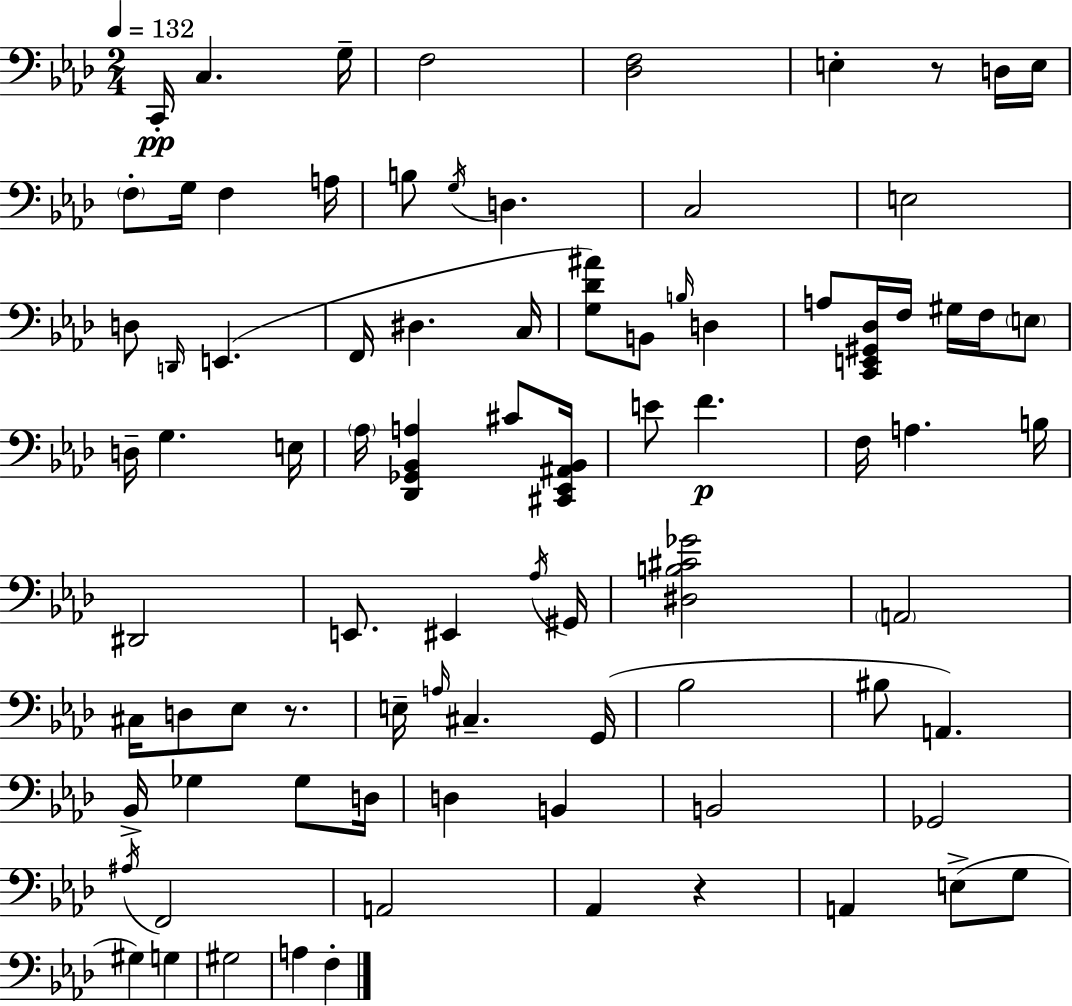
{
  \clef bass
  \numericTimeSignature
  \time 2/4
  \key aes \major
  \tempo 4 = 132
  c,16-.\pp c4. g16-- | f2 | <des f>2 | e4-. r8 d16 e16 | \break \parenthesize f8-. g16 f4 a16 | b8 \acciaccatura { g16 } d4. | c2 | e2 | \break d8 \grace { d,16 } e,4.( | f,16 dis4. c16 | <g des' ais'>8) b,8 \grace { b16 } d4 | a8 <c, e, gis, des>16 f16 gis16 f16 \parenthesize e8 | \break d16-- g4. e16 | \parenthesize aes16 <des, ges, bes, a>4 cis'8 <cis, ees, ais, bes,>16 | e'8 f'4.\p | f16 a4. b16 | \break dis,2 | e,8. eis,4 \acciaccatura { aes16 } gis,16 | <dis b cis' ges'>2 | \parenthesize a,2 | \break cis16 d8 ees8 r8. | e16-- \grace { a16 } cis4.-- g,16( | bes2 | bis8 a,4.) | \break bes,16-> ges4 ges8 d16 | d4 b,4 | b,2 | ges,2 | \break \acciaccatura { ais16 } f,2 | a,2 | aes,4 r4 | a,4 e8->( g8 | \break gis4) g4 | gis2 | a4 f4-. | \bar "|."
}